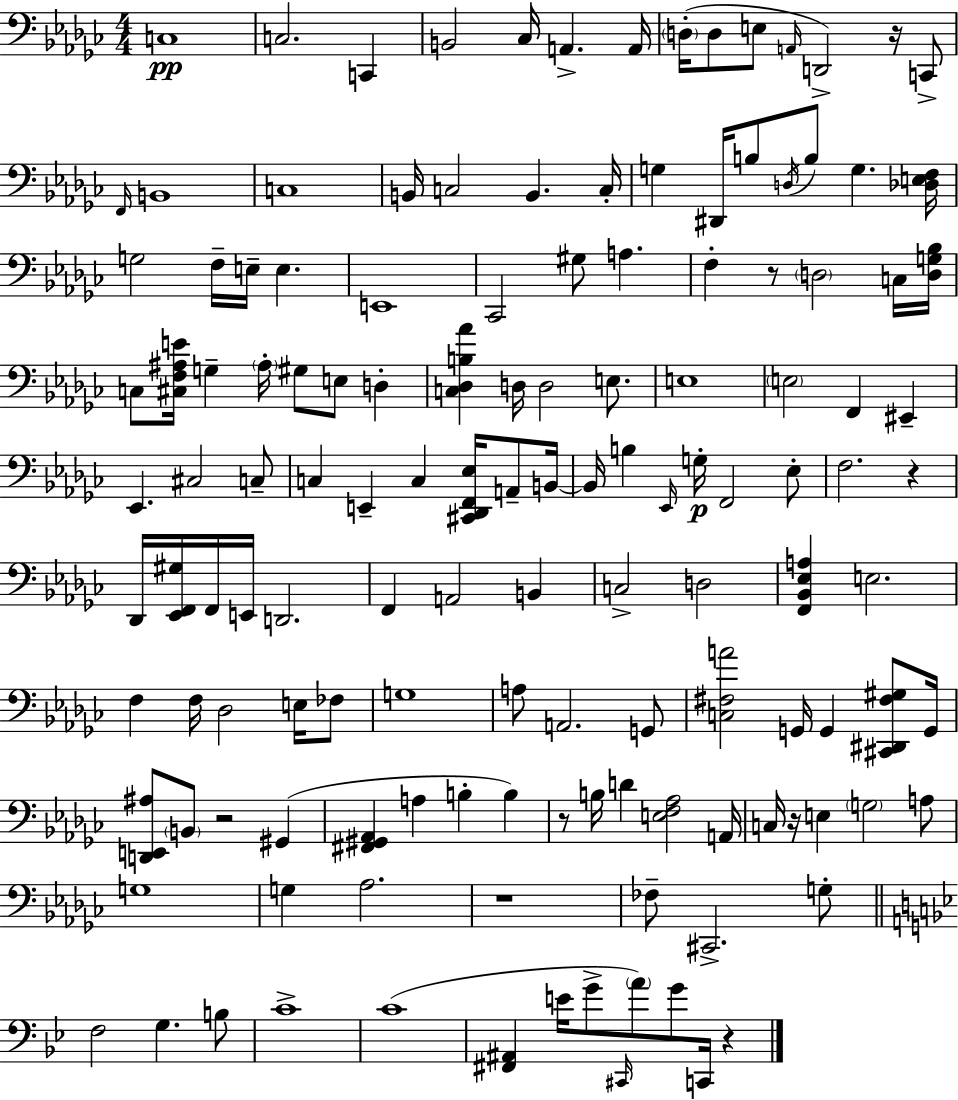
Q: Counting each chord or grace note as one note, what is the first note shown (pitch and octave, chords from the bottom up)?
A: C3